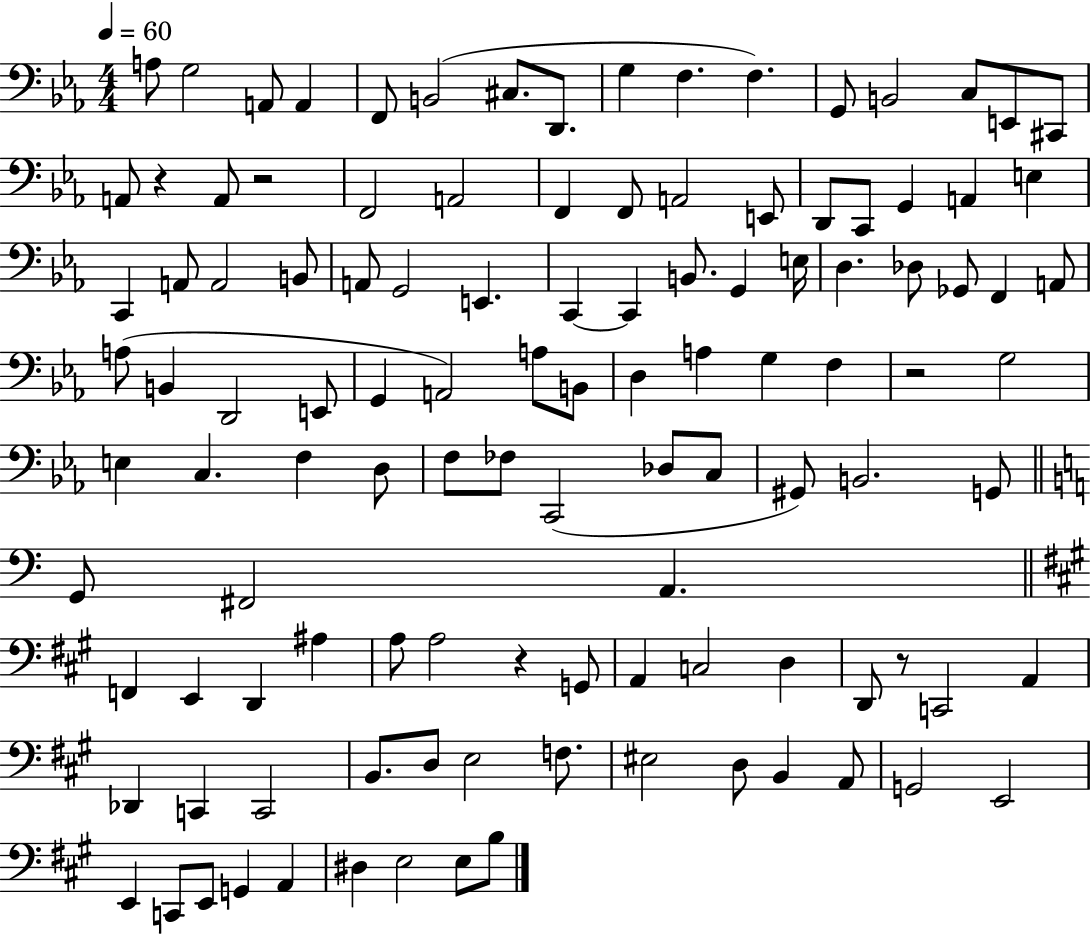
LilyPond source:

{
  \clef bass
  \numericTimeSignature
  \time 4/4
  \key ees \major
  \tempo 4 = 60
  a8 g2 a,8 a,4 | f,8 b,2( cis8. d,8. | g4 f4. f4.) | g,8 b,2 c8 e,8 cis,8 | \break a,8 r4 a,8 r2 | f,2 a,2 | f,4 f,8 a,2 e,8 | d,8 c,8 g,4 a,4 e4 | \break c,4 a,8 a,2 b,8 | a,8 g,2 e,4. | c,4~ c,4 b,8. g,4 e16 | d4. des8 ges,8 f,4 a,8 | \break a8( b,4 d,2 e,8 | g,4 a,2) a8 b,8 | d4 a4 g4 f4 | r2 g2 | \break e4 c4. f4 d8 | f8 fes8 c,2( des8 c8 | gis,8) b,2. g,8 | \bar "||" \break \key c \major g,8 fis,2 a,4. | \bar "||" \break \key a \major f,4 e,4 d,4 ais4 | a8 a2 r4 g,8 | a,4 c2 d4 | d,8 r8 c,2 a,4 | \break des,4 c,4 c,2 | b,8. d8 e2 f8. | eis2 d8 b,4 a,8 | g,2 e,2 | \break e,4 c,8 e,8 g,4 a,4 | dis4 e2 e8 b8 | \bar "|."
}